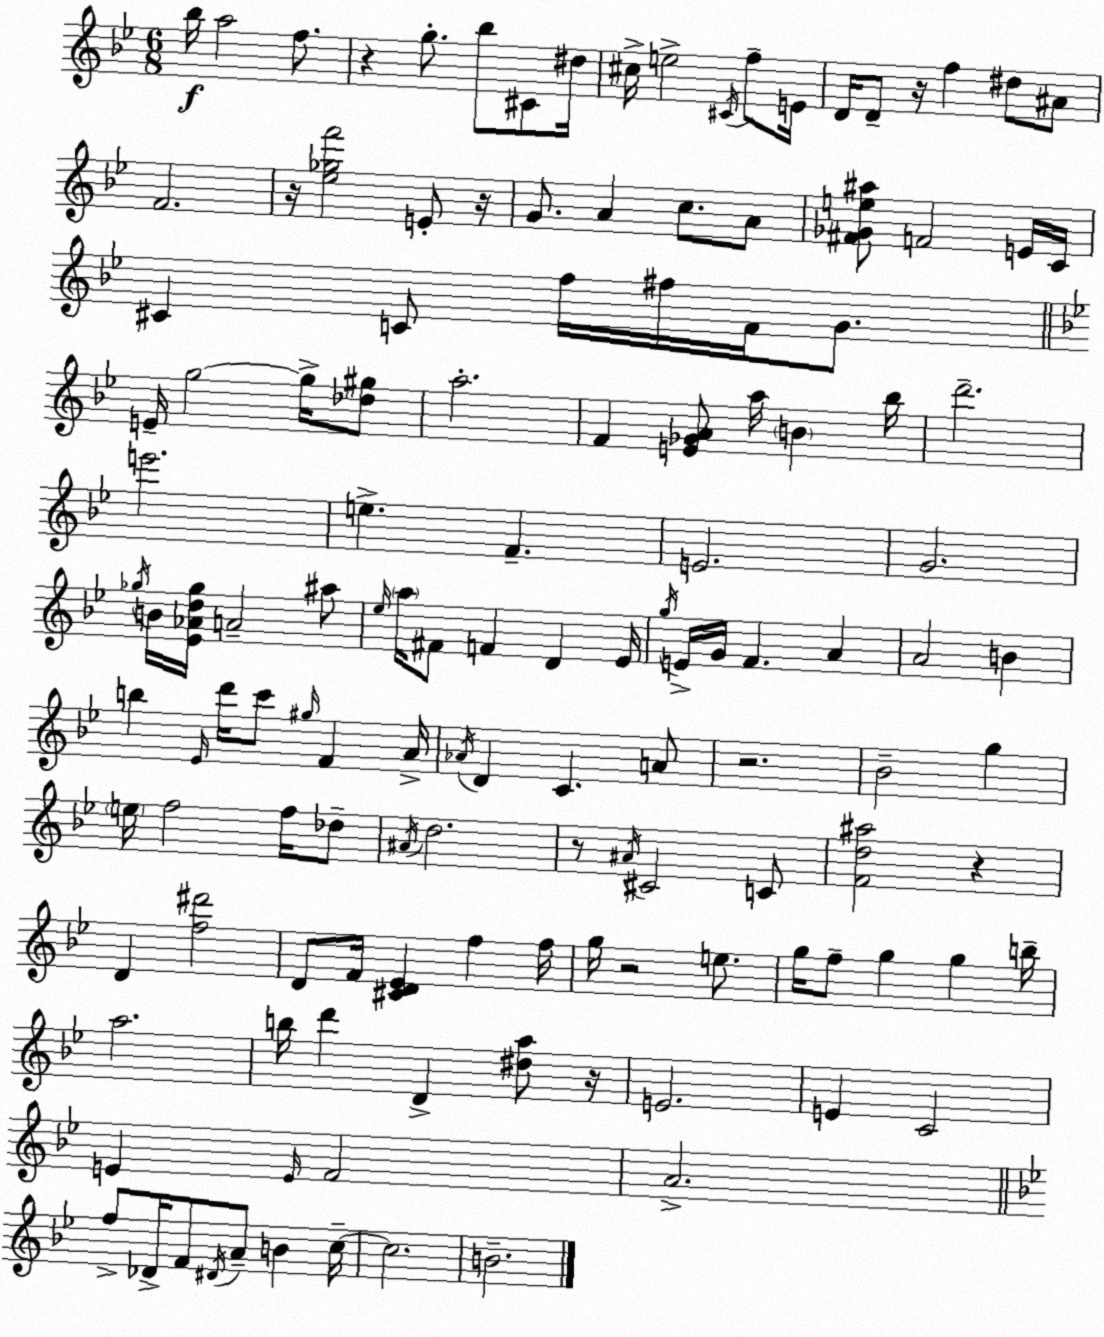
X:1
T:
M:6/8
L:1/8
K:Gm
!f!b/2 a4 f3/2 | z2 .g3/2 b ^C ^d/2 | !accent!^c/2 !accent!=e4 {/^C/2} !tenuto!f =E/2 | D/2 !tenuto!D z/2 f2 ^d ^A |
F6 | z/2 [e_gf']4 .=E z/2 | G3/2 A2 c3/2 A | [^F_G=e^a] =F4 =E/2 C/2 |
^C2 =C f/2 ^f/2 =F/2 G3/2 ||
K:Gm
!tenuto!=E/2 g4- !accent!g/2 [_d^g] | .a6 | F2 [=E_GA] a/2 =B2 _b/2 | !tenuto!d'6 |
=e'6 | !accent!=e3 !tenuto!F3 | =E6 | G6 |
{/_g/2} =B/2 [E_Ad_g]/2 !tenuto!=A4 ^a | {e/2} a/2 ^F =F2 D2 E/2 | {/g/2} !accent!=E/2 G/2 F3 A2 | A4 =B2 |
=b2 {E/2} d'/2 c' {^g/2} F2 !accent!A/2 | {/_A/2} D2 C3 =A | z6 | !tenuto!B4 g2 |
=e/2 f4 f/2 !tenuto!_d | {/^A/2} d6 | z {/^A/2} ^C4 =C | [Fd^a]4 z2 |
D2 [f^d']4 | D F/2 [^CDE]2 f2 f/2 | g/2 z4 =e3/2 | g/2 !tenuto!f g2 g2 !tenuto!=b/2 |
a6 | =b/2 d'2 !accent!D2 [^da] z/2 | =E6 | =E2 C4 |
=E2 {=E/2} F4 | !accent!A6 ||
K:Bb
!accent!f !accent!_D/2 F {/^D/2} !tenuto!A =B2 !tenuto!c/2- | c6 | !tenuto!=B6 |]